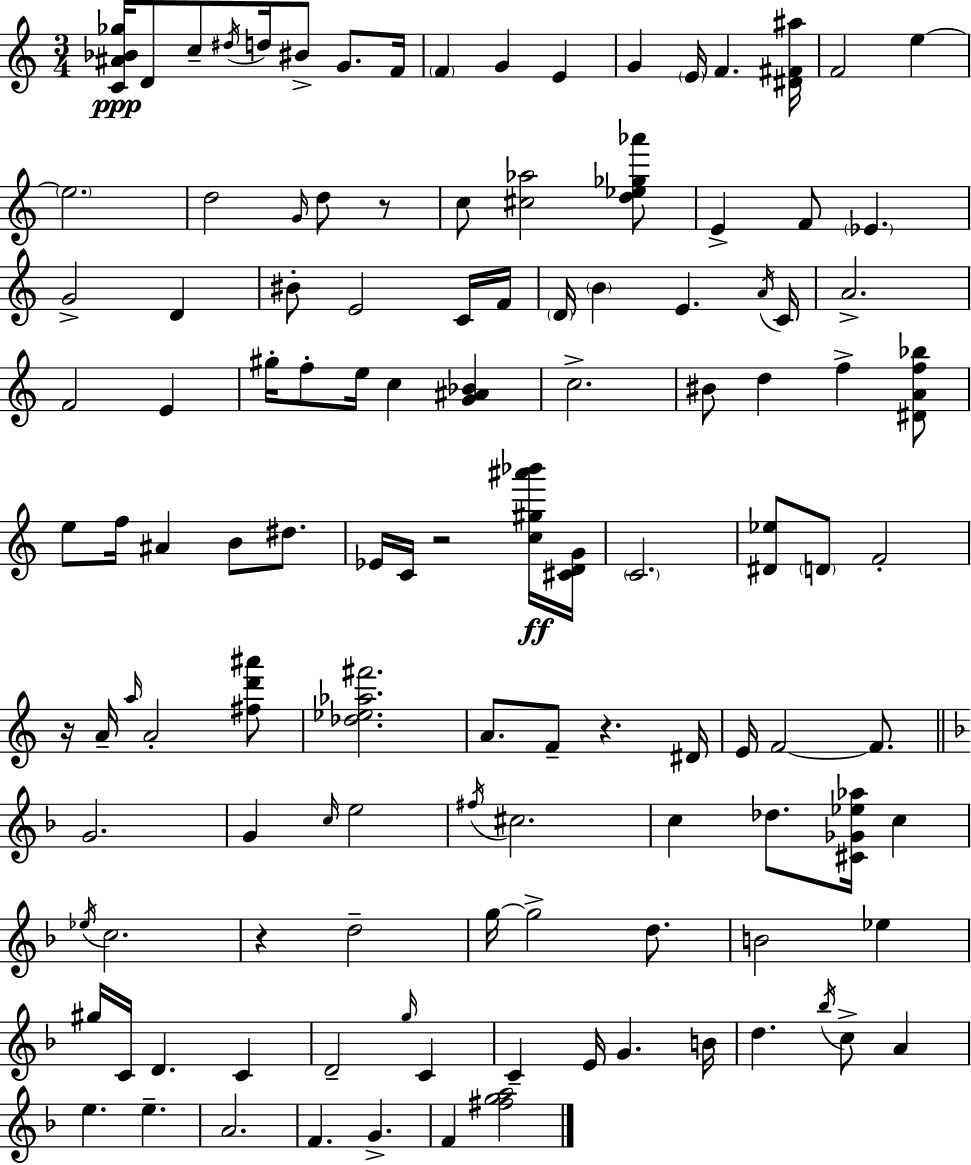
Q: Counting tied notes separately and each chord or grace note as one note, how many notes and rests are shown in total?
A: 120